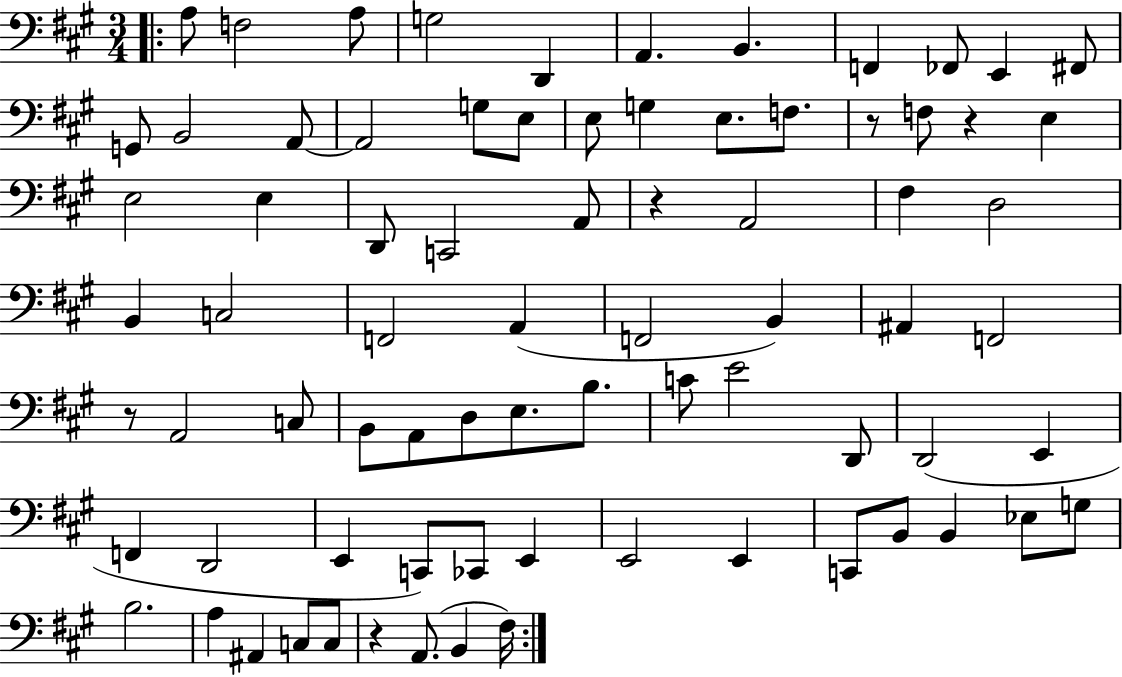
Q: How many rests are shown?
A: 5